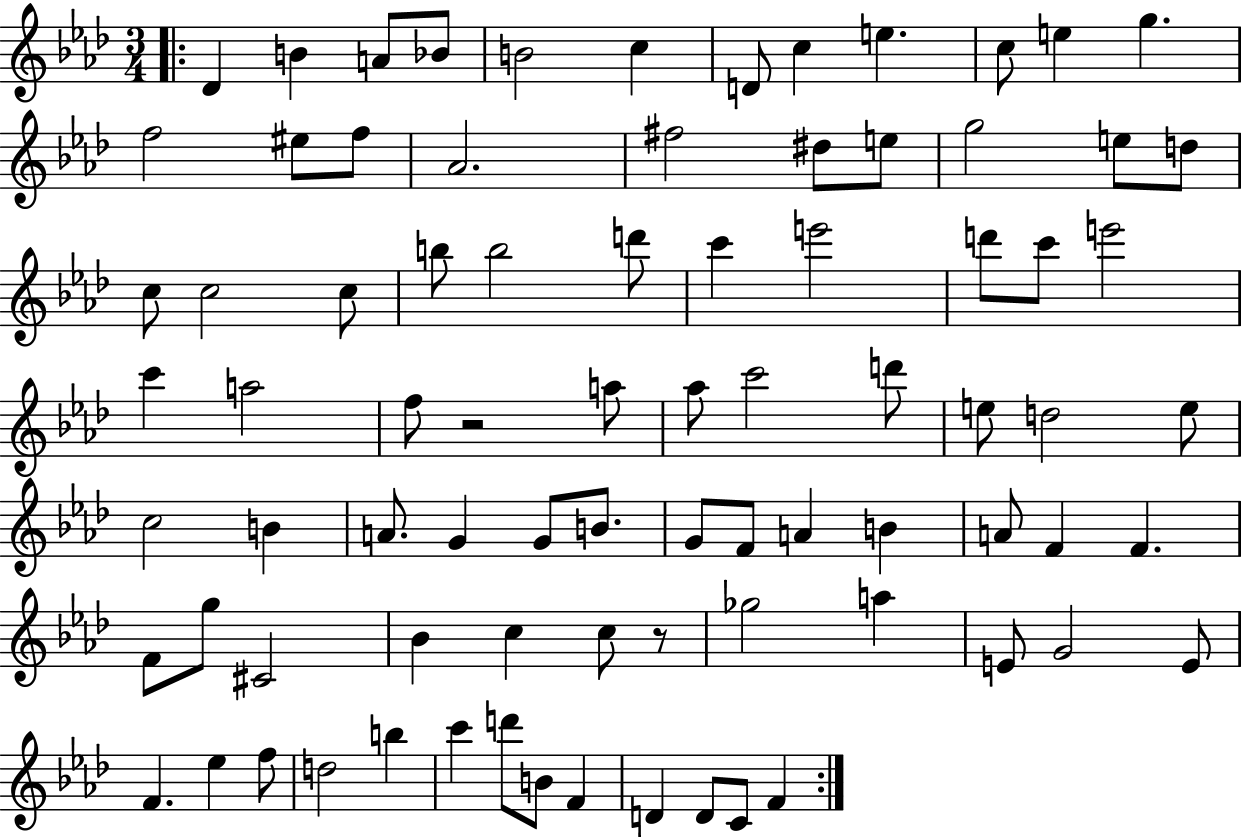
Db4/q B4/q A4/e Bb4/e B4/h C5/q D4/e C5/q E5/q. C5/e E5/q G5/q. F5/h E#5/e F5/e Ab4/h. F#5/h D#5/e E5/e G5/h E5/e D5/e C5/e C5/h C5/e B5/e B5/h D6/e C6/q E6/h D6/e C6/e E6/h C6/q A5/h F5/e R/h A5/e Ab5/e C6/h D6/e E5/e D5/h E5/e C5/h B4/q A4/e. G4/q G4/e B4/e. G4/e F4/e A4/q B4/q A4/e F4/q F4/q. F4/e G5/e C#4/h Bb4/q C5/q C5/e R/e Gb5/h A5/q E4/e G4/h E4/e F4/q. Eb5/q F5/e D5/h B5/q C6/q D6/e B4/e F4/q D4/q D4/e C4/e F4/q